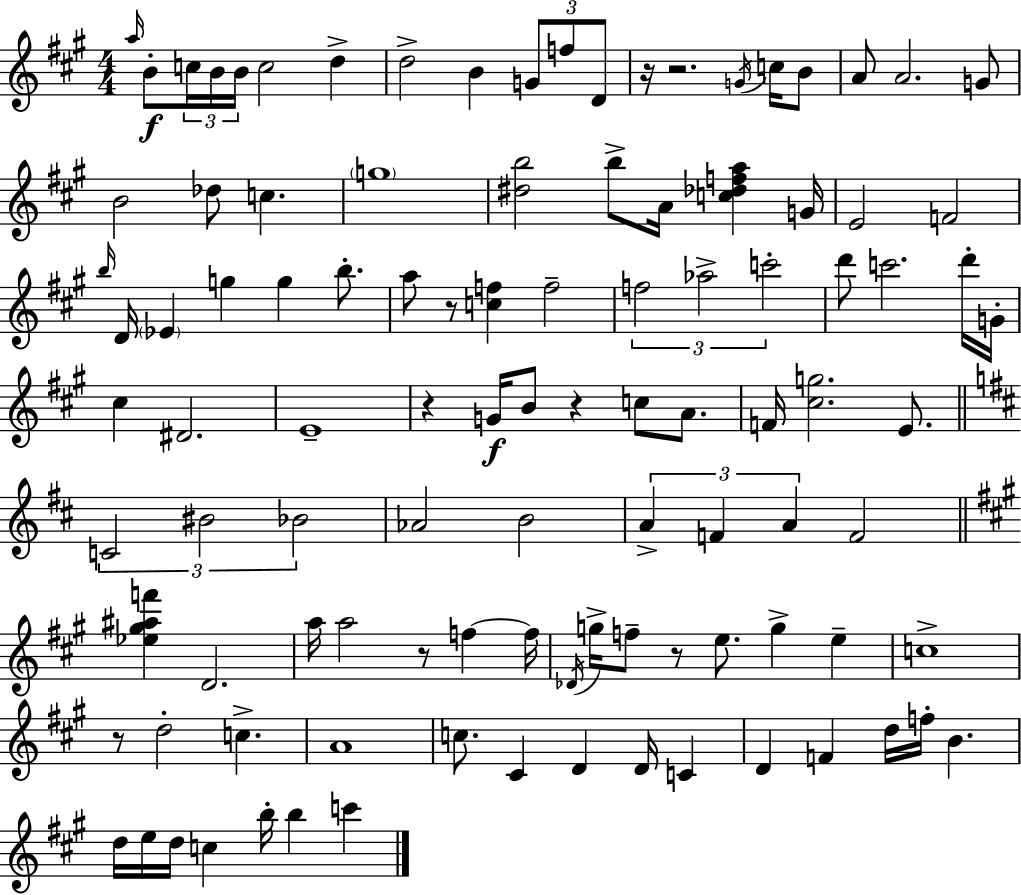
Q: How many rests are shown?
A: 8